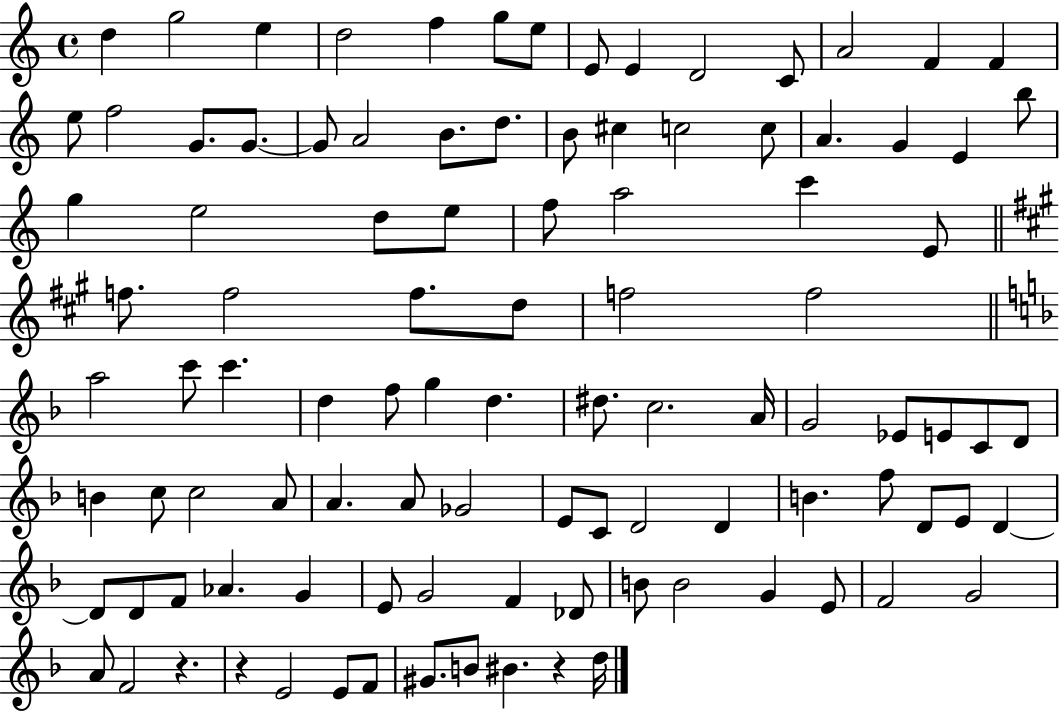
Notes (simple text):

D5/q G5/h E5/q D5/h F5/q G5/e E5/e E4/e E4/q D4/h C4/e A4/h F4/q F4/q E5/e F5/h G4/e. G4/e. G4/e A4/h B4/e. D5/e. B4/e C#5/q C5/h C5/e A4/q. G4/q E4/q B5/e G5/q E5/h D5/e E5/e F5/e A5/h C6/q E4/e F5/e. F5/h F5/e. D5/e F5/h F5/h A5/h C6/e C6/q. D5/q F5/e G5/q D5/q. D#5/e. C5/h. A4/s G4/h Eb4/e E4/e C4/e D4/e B4/q C5/e C5/h A4/e A4/q. A4/e Gb4/h E4/e C4/e D4/h D4/q B4/q. F5/e D4/e E4/e D4/q D4/e D4/e F4/e Ab4/q. G4/q E4/e G4/h F4/q Db4/e B4/e B4/h G4/q E4/e F4/h G4/h A4/e F4/h R/q. R/q E4/h E4/e F4/e G#4/e. B4/e B#4/q. R/q D5/s